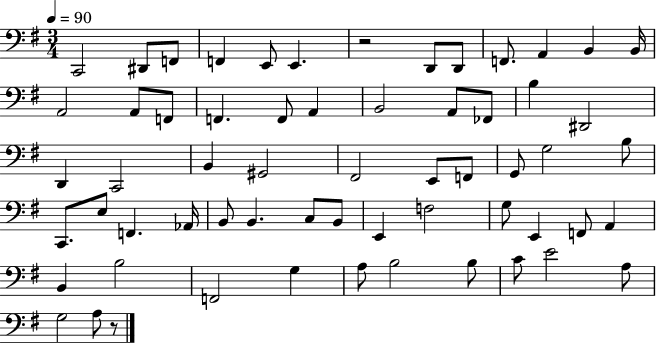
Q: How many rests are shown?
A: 2